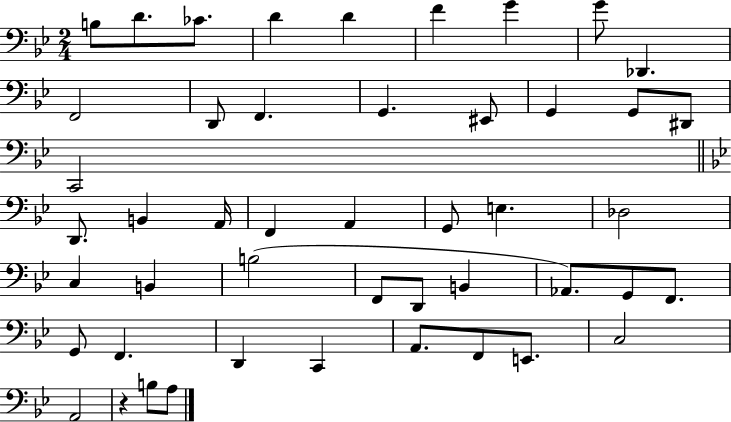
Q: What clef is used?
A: bass